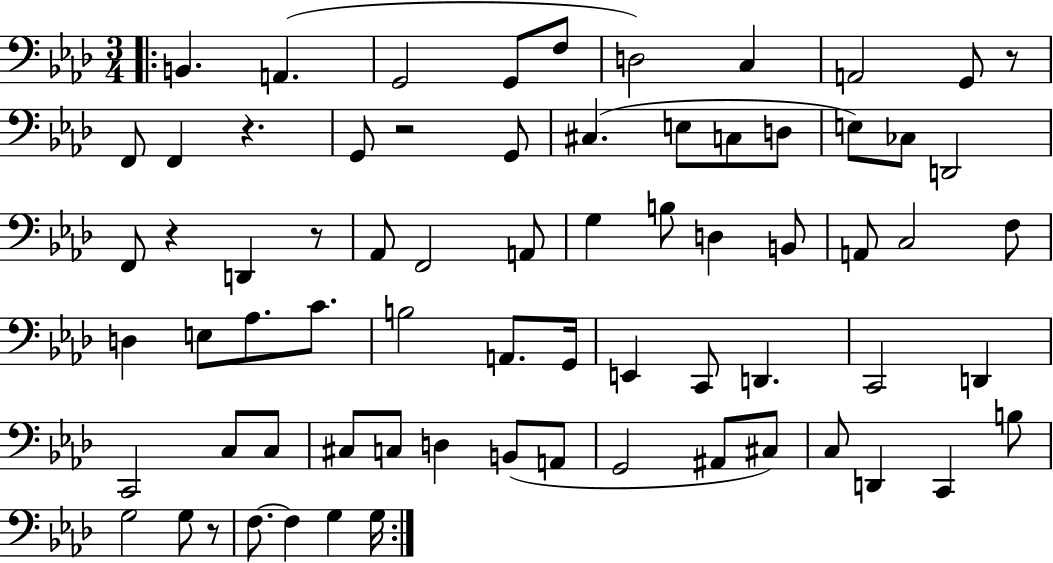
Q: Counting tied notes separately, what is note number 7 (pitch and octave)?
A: C3